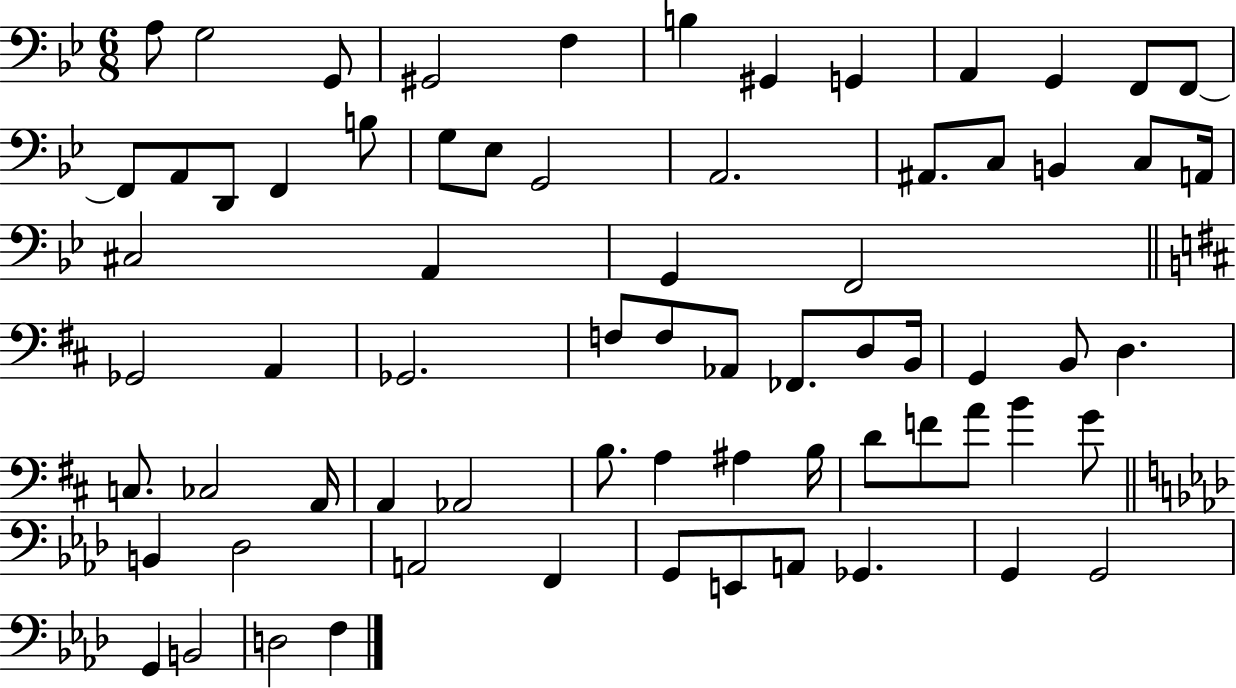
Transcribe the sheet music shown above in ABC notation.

X:1
T:
M:6/8
L:1/8
K:Bb clef=bass
A, G,4 G,, | ^G,,4 F,2 | =B,2 ^G,,2 =G,,2 | A,,2 G,,2 F,, F,,- |
F,, A,, D,, F,,2 =B, | G, E, G,,4 | A,,6 | ^A,,3/2 C, =B,,2 C, =A,,/2 |
^C,4 A,,2 | G,,2 F,,4 ||
K:D clef=bass
_G,,4 A,,2 | _G,,6 | =F, =F, _A,, _F,,3/2 D, B,,/2 | G,,2 B,, D,3 |
=C,3/2 _C,4 A,,/2 | A,,2 _A,,4 | B,3/2 A,2 ^A,2 B,/2 | D =F A B2 G ||
K:Ab clef=bass
=B,,2 D,4 | =A,,4 F,,2 | G,, =E,, =A,, _G,,3 | G,,2 G,,4 |
G,,2 =B,,4 | =D,4 F,2 |]